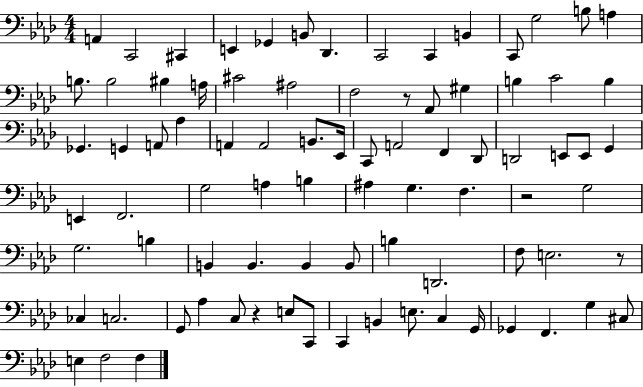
{
  \clef bass
  \numericTimeSignature
  \time 4/4
  \key aes \major
  a,4 c,2 cis,4 | e,4 ges,4 b,8 des,4. | c,2 c,4 b,4 | c,8 g2 b8 a4 | \break b8. b2 bis4 a16 | cis'2 ais2 | f2 r8 aes,8 gis4 | b4 c'2 b4 | \break ges,4. g,4 a,8 aes4 | a,4 a,2 b,8. ees,16 | c,8 a,2 f,4 des,8 | d,2 e,8 e,8 g,4 | \break e,4 f,2. | g2 a4 b4 | ais4 g4. f4. | r2 g2 | \break g2. b4 | b,4 b,4. b,4 b,8 | b4 d,2. | f8 e2. r8 | \break ces4 c2. | g,8 aes4 c8 r4 e8 c,8 | c,4 b,4 e8. c4 g,16 | ges,4 f,4. g4 cis8 | \break e4 f2 f4 | \bar "|."
}